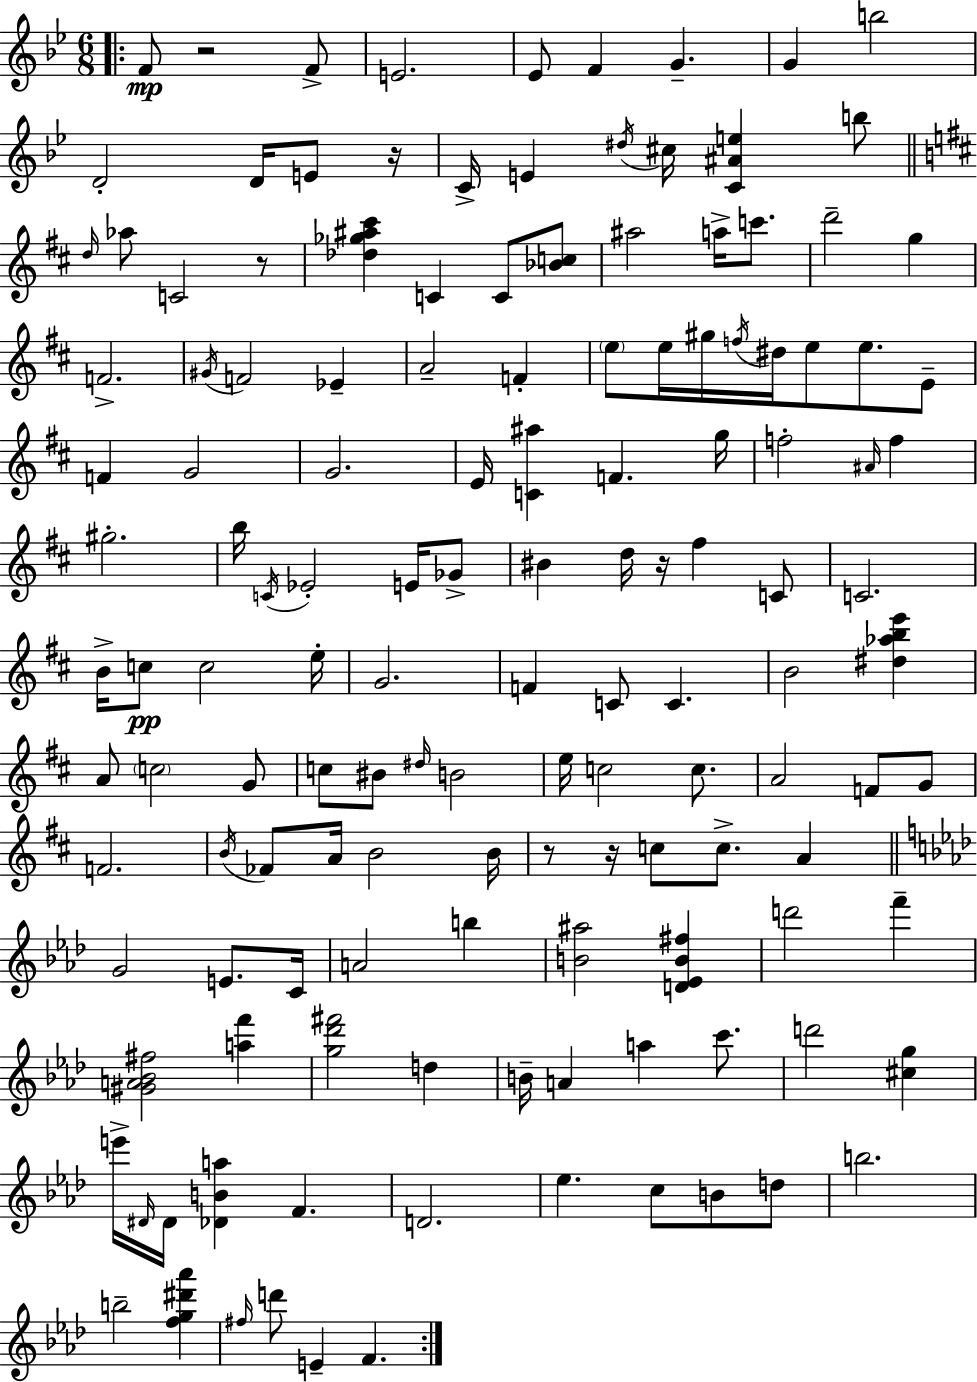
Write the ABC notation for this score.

X:1
T:
M:6/8
L:1/8
K:Bb
|: !mp!F z4 !accent!F | =E6 | E F2 !tenuto!G3 | G2 =b4 |
.D4 D/2 =E z/2 | !accent!C/2 =E2 {/^d/2} ^c/2 [=C^A=e]2 =b ||
K:Bm
{d/2} _a =C4 z | [_d_g^ac']2 =C2 =C [_B=c] | ^a4 !accent!=a/2 =c'3/2 | !tenuto!d'4 g2 |
!accent!=F6 | {/^G/2} =F4 !tenuto!_E2 | !tenuto!A4 .=F2 | e e/2 ^g/2 {/=f/2} ^d/2 e e3/2 !tenuto!E |
=F2 G4 | G6 | E/2 [=C^a]2 =F3 g/2 | .=f4 {^A/2} =f2 |
.^g6 | b/2 {/=C/2} ._E4 =E/2 !accent!_G | ^B2 d/2 z/2 f2 =C | =C6 |
!accent!B/2 !pp!=c =c4 .e/2 | G6 | =F2 =C =C3 | B4 [^d_abe']2 |
A =c4 G | =c ^B {^d/2} =B4 | e/2 =c4 =c3/2 | A4 =F G |
=F6 | {/B/2} _F A/2 B4 B/2 | z z/2 =c !accent!=c3/2 A2 ||
K:Fm
G4 =E3/2 C/2 | =A4 =b2 | [=B^a]4 [=DE=B^f]2 | =d'4 !tenuto!f'2 |
[^G=AB^f]4 [=a=f']2 | [gd'^f']4 =d2 | !tenuto!=B/2 =A2 =a2 c'3/2 | =d'4 [^cg]2 |
!accent!=e'/2 {^D/2} ^D/2 [_D=B=a]2 F3 | =D6 | e3 c =B =d | =b6 |
!tenuto!=b4 [fg^d'a']2 | {^f/2} =d' !tenuto!=E2 =F3 :|